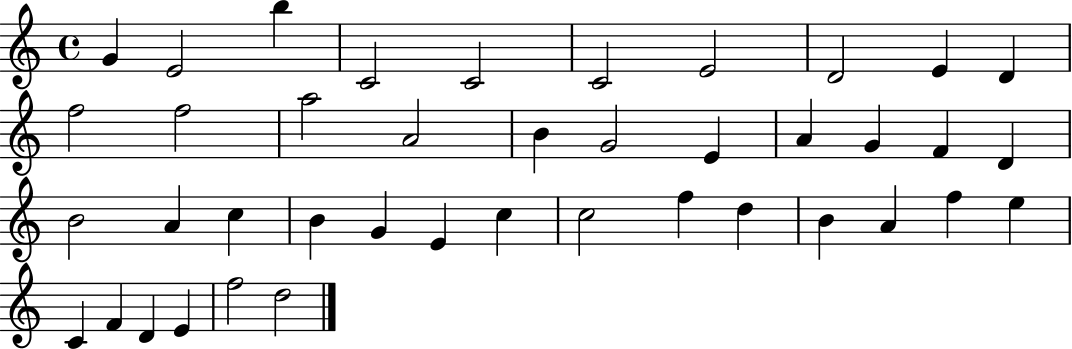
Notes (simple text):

G4/q E4/h B5/q C4/h C4/h C4/h E4/h D4/h E4/q D4/q F5/h F5/h A5/h A4/h B4/q G4/h E4/q A4/q G4/q F4/q D4/q B4/h A4/q C5/q B4/q G4/q E4/q C5/q C5/h F5/q D5/q B4/q A4/q F5/q E5/q C4/q F4/q D4/q E4/q F5/h D5/h